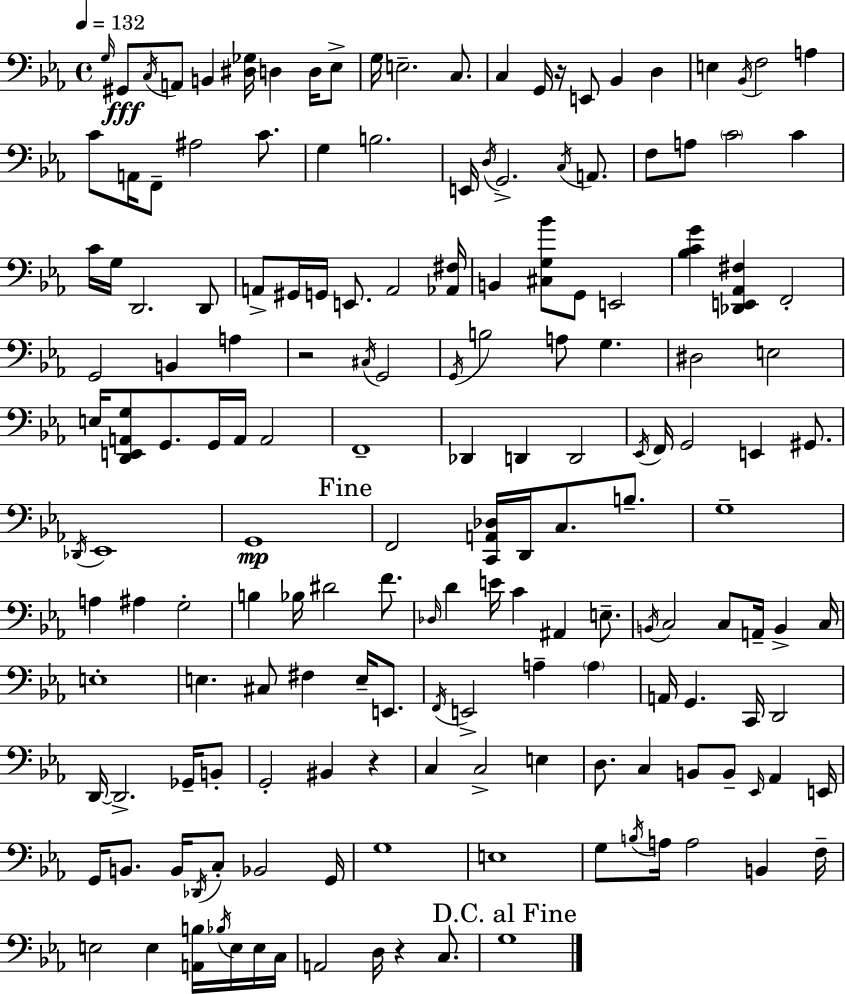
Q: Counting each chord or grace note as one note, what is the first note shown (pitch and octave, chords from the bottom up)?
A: G3